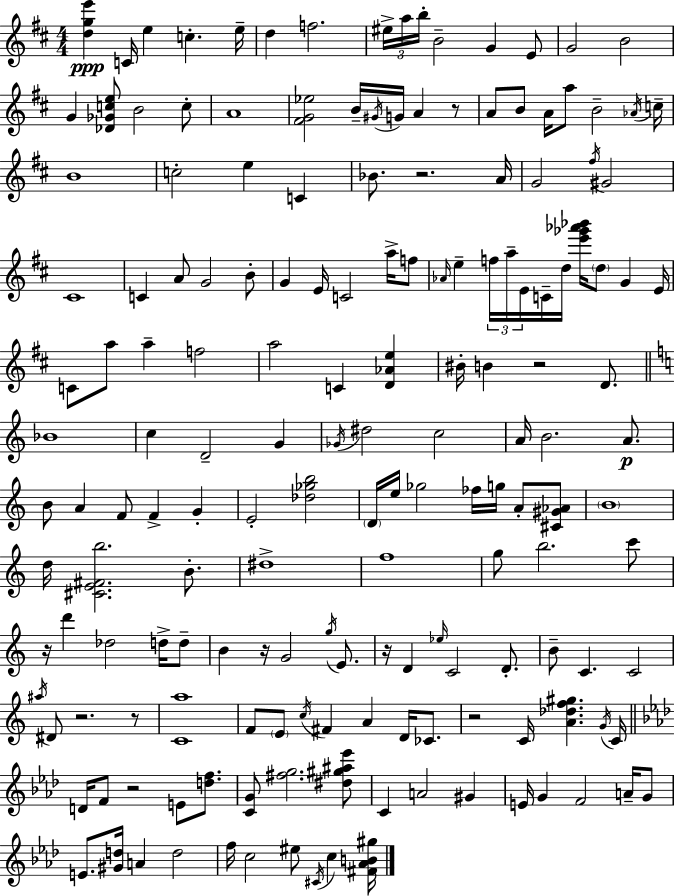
[D5,G5,E6]/q C4/s E5/q C5/q. E5/s D5/q F5/h. 3(E#5/s A5/s B5/s) B4/h G4/q E4/e G4/h B4/h G4/q [Db4,Gb4,C5,E5]/e B4/h C5/e A4/w [F#4,G4,Eb5]/h B4/s {G#4/s} G4/s A4/q R/e A4/e B4/e A4/s A5/e B4/h {Ab4/s} C5/s B4/w C5/h E5/q C4/q Bb4/e. R/h. A4/s G4/h {F#5/s} G#4/h C#4/w C4/q A4/e G4/h B4/e G4/q E4/s C4/h A5/s F5/e {Ab4/s} E5/q 3(F5/s A5/s E4/s) C4/s D5/s [E6,Gb6,Ab6,Bb6]/s D5/e G4/q E4/s C4/e A5/e A5/q F5/h A5/h C4/q [D4,Ab4,E5]/q B#4/s B4/q R/h D4/e. Bb4/w C5/q D4/h G4/q {Gb4/s} D#5/h C5/h A4/s B4/h. A4/e. B4/e A4/q F4/e F4/q G4/q E4/h [Db5,Gb5,B5]/h D4/s E5/s Gb5/h Fb5/s G5/s A4/e [C#4,G#4,Ab4]/e B4/w D5/s [C#4,E4,F#4,B5]/h. B4/e. D#5/w F5/w G5/e B5/h. C6/e R/s D6/q Db5/h D5/s D5/e B4/q R/s G4/h {G5/s} E4/e. R/s D4/q {Eb5/s} C4/h D4/e. B4/e C4/q. C4/h {A#5/s} D#4/e R/h. R/e [C4,A5]/w F4/e E4/e {C5/s} F#4/q A4/q D4/s Cb4/e. R/h C4/s [A4,Db5,F5,G#5]/q. {G4/s} C4/s D4/s F4/e R/h E4/e [D5,F5]/e. [C4,G4]/e [F#5,G5]/h. [D#5,G#5,A#5,Eb6]/e C4/q A4/h G#4/q E4/s G4/q F4/h A4/s G4/e E4/e. [G#4,D5]/s A4/q D5/h F5/s C5/h E#5/e {C#4/s} C5/q [F#4,Ab4,B4,G#5]/s